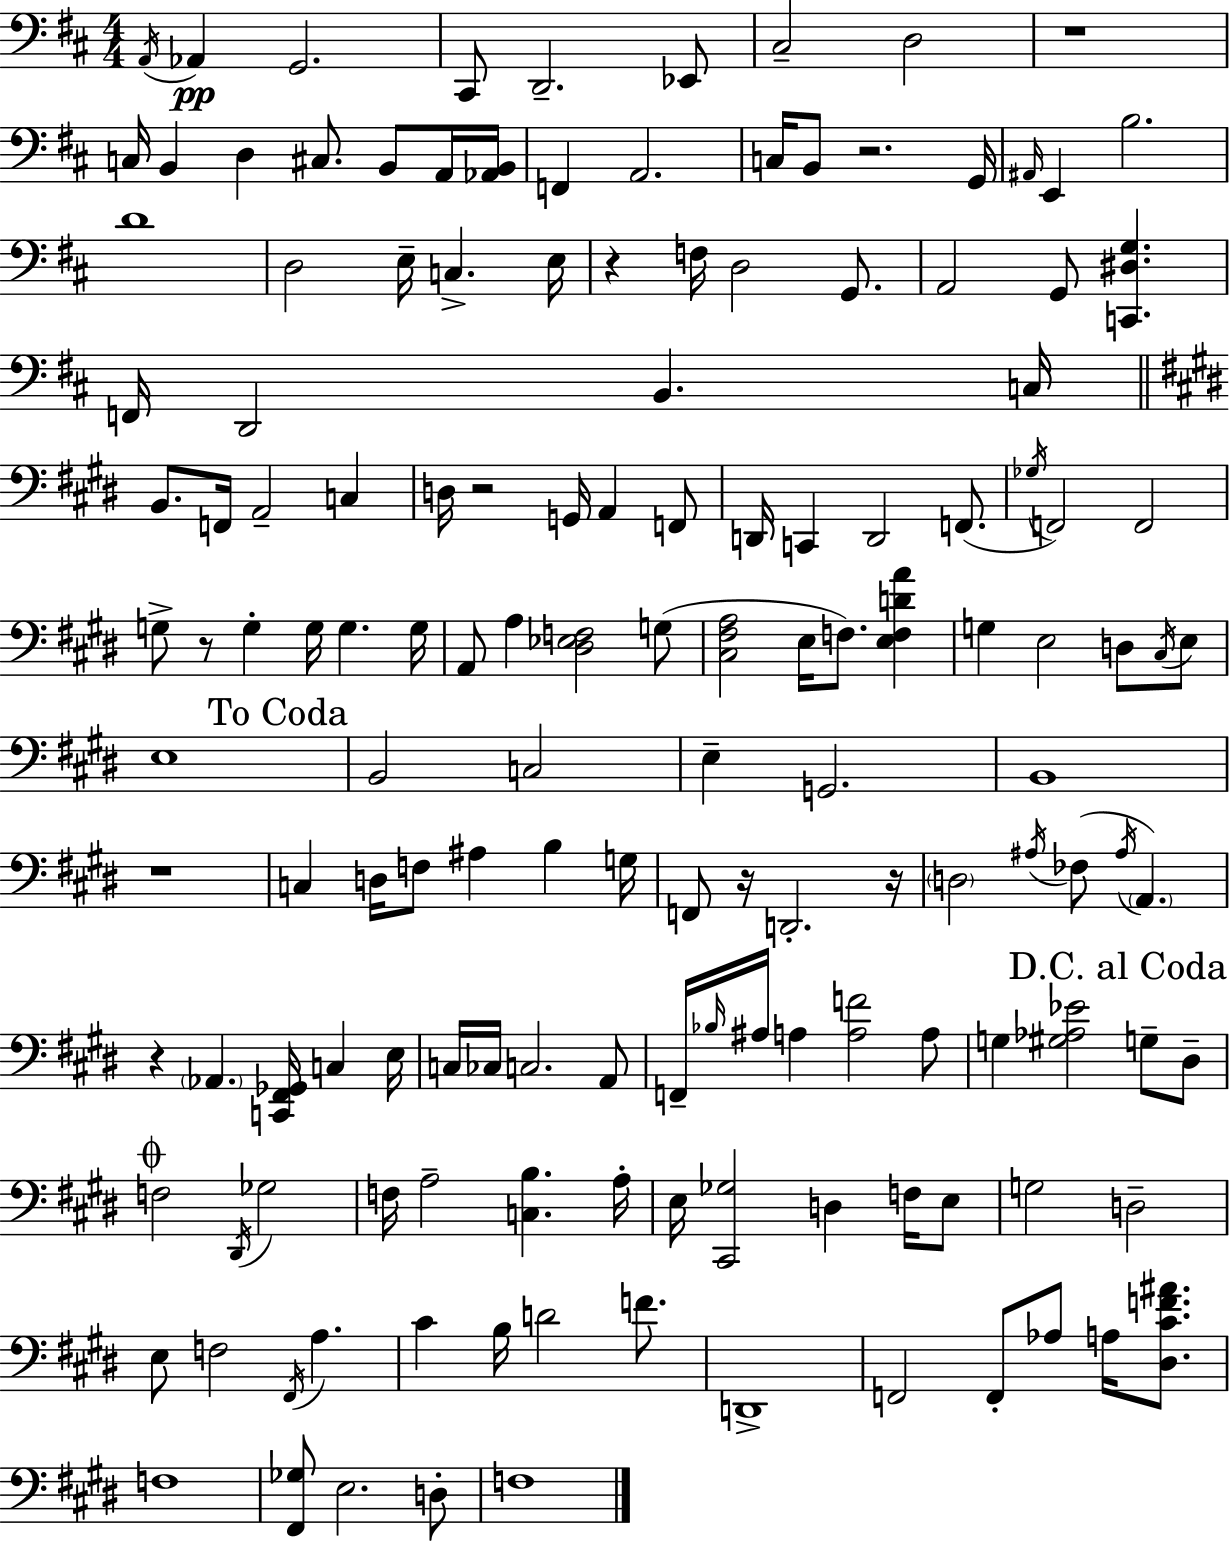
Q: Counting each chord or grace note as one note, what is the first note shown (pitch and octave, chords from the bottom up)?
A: A2